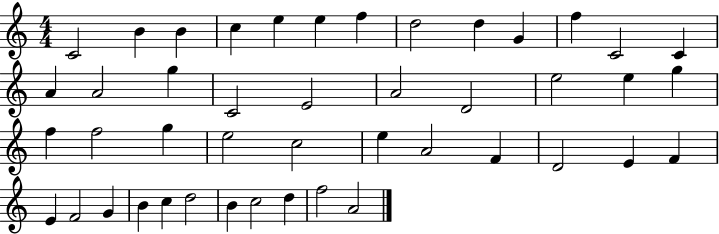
X:1
T:
M:4/4
L:1/8
K:C
C4 B2 B2 | c2 e2 e2 f2 | d4 d2 G2 | f2 C4 C2 |
A2 A4 g2 | C4 E4 | A4 D4 | e4 e2 g2 |
f2 f4 g2 | e4 c4 | e2 A4 F2 | D4 E2 F2 |
E2 F4 G2 | B2 c2 d4 | B2 c4 d2 | f4 A4 |]